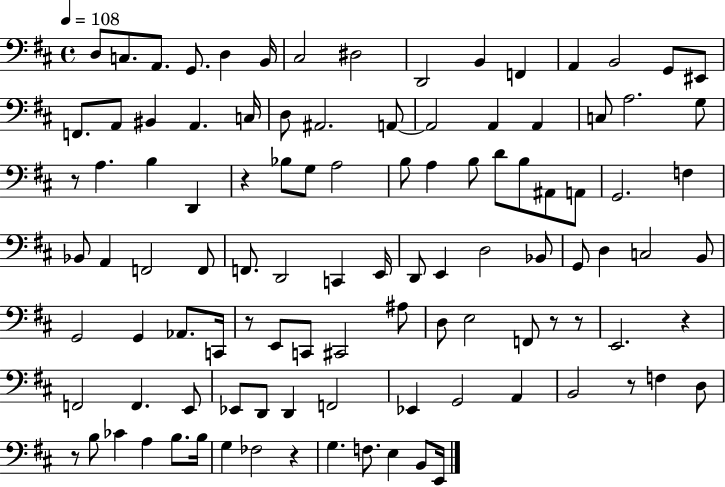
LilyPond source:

{
  \clef bass
  \time 4/4
  \defaultTimeSignature
  \key d \major
  \tempo 4 = 108
  d8 c8. a,8. g,8. d4 b,16 | cis2 dis2 | d,2 b,4 f,4 | a,4 b,2 g,8 eis,8 | \break f,8. a,8 bis,4 a,4. c16 | d8 ais,2. a,8~ | a,2 a,4 a,4 | c8 a2. g8 | \break r8 a4. b4 d,4 | r4 bes8 g8 a2 | b8 a4 b8 d'8 b8 ais,8 a,8 | g,2. f4 | \break bes,8 a,4 f,2 f,8 | f,8. d,2 c,4 e,16 | d,8 e,4 d2 bes,8 | g,8 d4 c2 b,8 | \break g,2 g,4 aes,8. c,16 | r8 e,8 c,8 cis,2 ais8 | d8 e2 f,8 r8 r8 | e,2. r4 | \break f,2 f,4. e,8 | ees,8 d,8 d,4 f,2 | ees,4 g,2 a,4 | b,2 r8 f4 d8 | \break r8 b8 ces'4 a4 b8. b16 | g4 fes2 r4 | g4. f8. e4 b,8 e,16 | \bar "|."
}